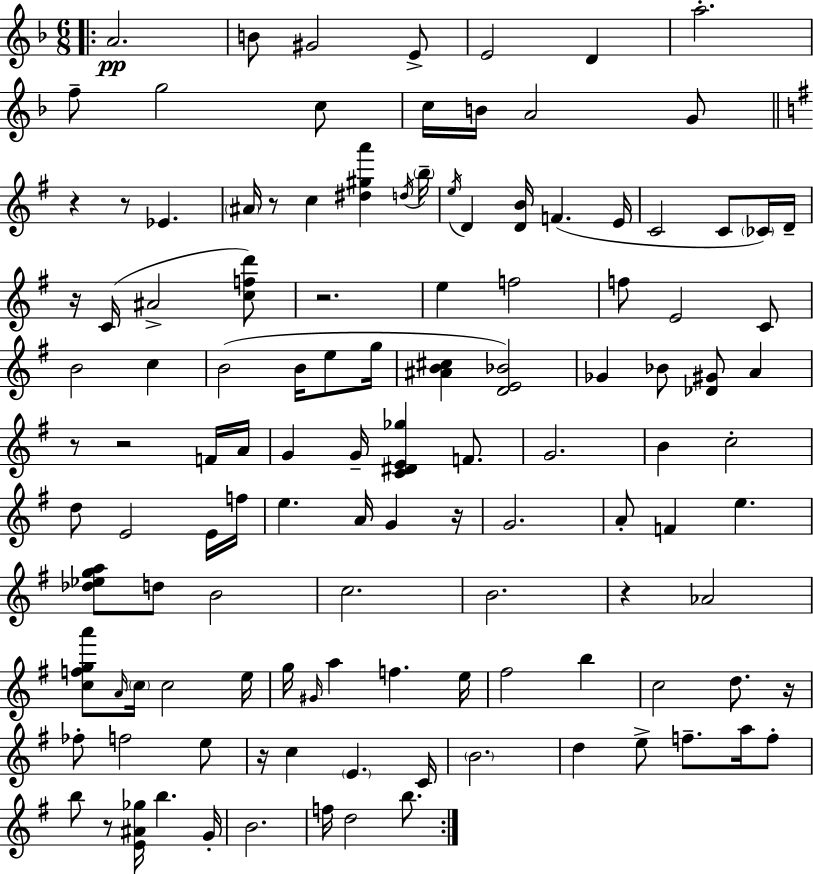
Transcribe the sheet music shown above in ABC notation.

X:1
T:
M:6/8
L:1/8
K:Dm
|: !pp!A6 | =B ^G4 !accent!E | E4 D2 | .a6 |
!tenuto!f g4 c | c/2 =B/2 A4 G ||
K:Em
z2 z _E3 | ^A/2 z c2 [^d^g=a']2 {/=d/2} !tenuto!b/2 | {/e/2} D2 [DB]/2 (=F3 E/2 | C4 C _C/2) !tenuto!D/2 |
z/2 (C/2 !accent!^A4 [c=fd']) | z6 | e2 =f4 | =f E4 C |
B4 c2 | (B4 B/2 e g/2 | [^AB^c]2 [DE_B]4) | _G2 _B [_D^G] A2 |
z z4 =F/2 A/2 | G2 !tenuto!G/2 [C^DE_g]2 =F3/2 | G6 | B2 .c4 |
d E4 E/2 =f/2 | e3 A/2 G2 z/2 | G6 | .A =F2 e3 |
[_d_ega] =d B4 | c6 | B6 | z2 _A4 |
[c=fga'] {A/2} c/2 c4 e/2 | g/2 {^G/2} a2 =f3 e/2 | f4 b2 | c4 d3/2 z/2 |
._f =f4 e | z/2 c2 E3 C/2 | B6 | d2 !accent!e !tenuto!=f3/2 a/2 .=f |
b z [E^A_g]/2 b3 .=G/2 | B6 | =f/2 d4 b3/2 :|